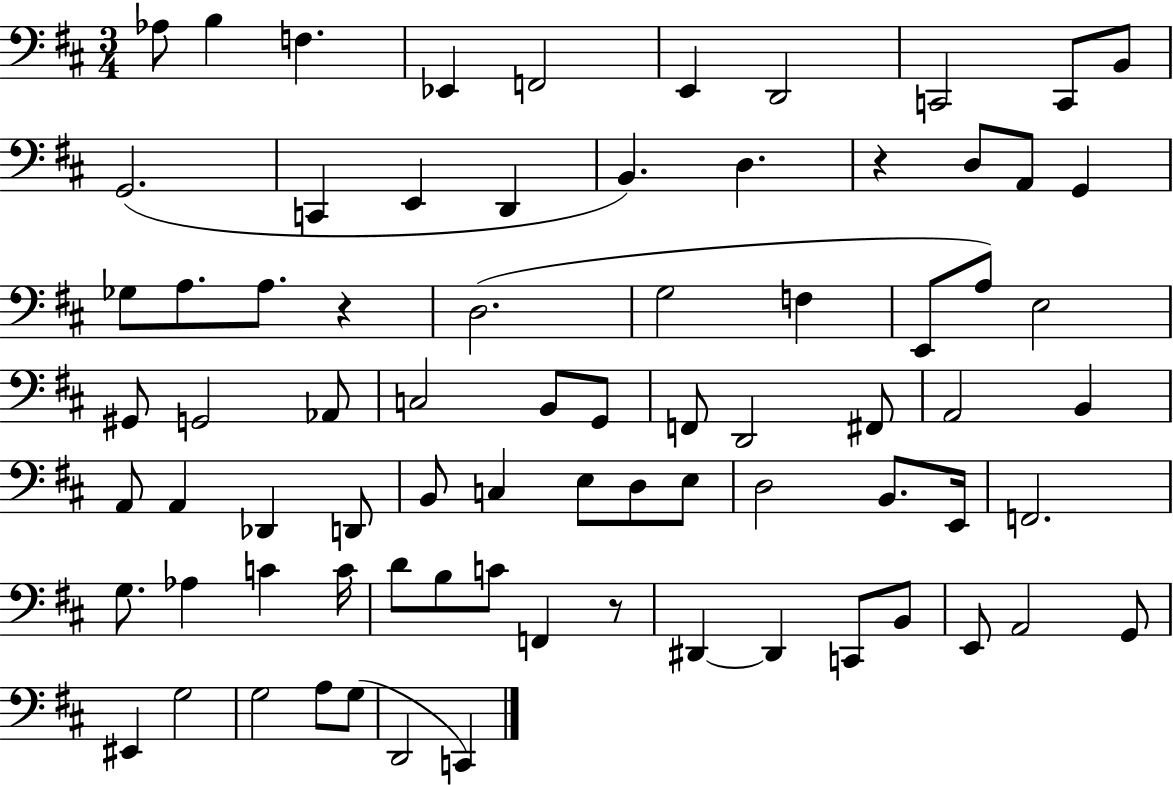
Ab3/e B3/q F3/q. Eb2/q F2/h E2/q D2/h C2/h C2/e B2/e G2/h. C2/q E2/q D2/q B2/q. D3/q. R/q D3/e A2/e G2/q Gb3/e A3/e. A3/e. R/q D3/h. G3/h F3/q E2/e A3/e E3/h G#2/e G2/h Ab2/e C3/h B2/e G2/e F2/e D2/h F#2/e A2/h B2/q A2/e A2/q Db2/q D2/e B2/e C3/q E3/e D3/e E3/e D3/h B2/e. E2/s F2/h. G3/e. Ab3/q C4/q C4/s D4/e B3/e C4/e F2/q R/e D#2/q D#2/q C2/e B2/e E2/e A2/h G2/e E#2/q G3/h G3/h A3/e G3/e D2/h C2/q